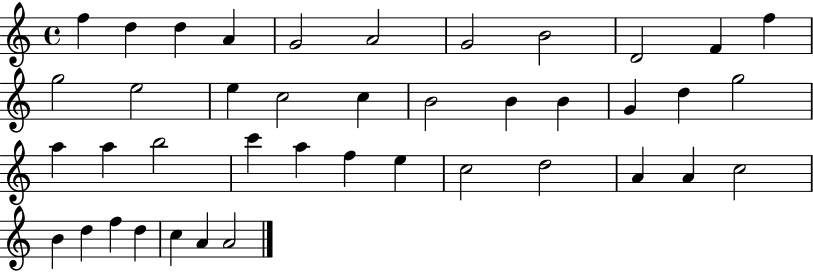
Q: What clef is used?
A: treble